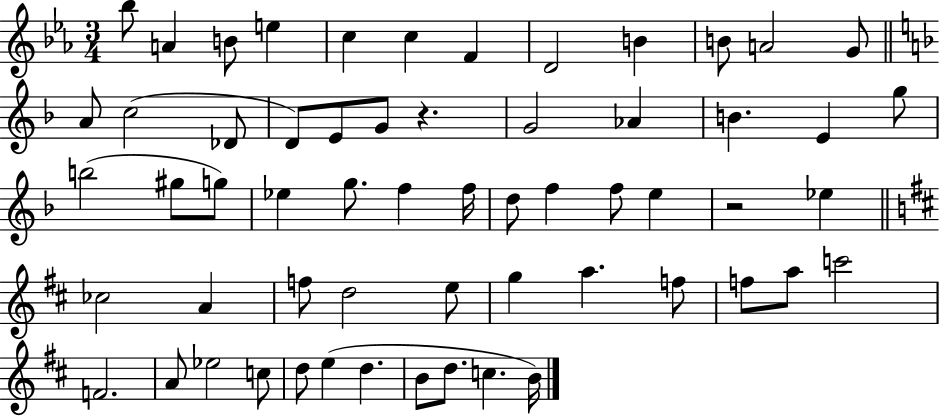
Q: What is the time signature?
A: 3/4